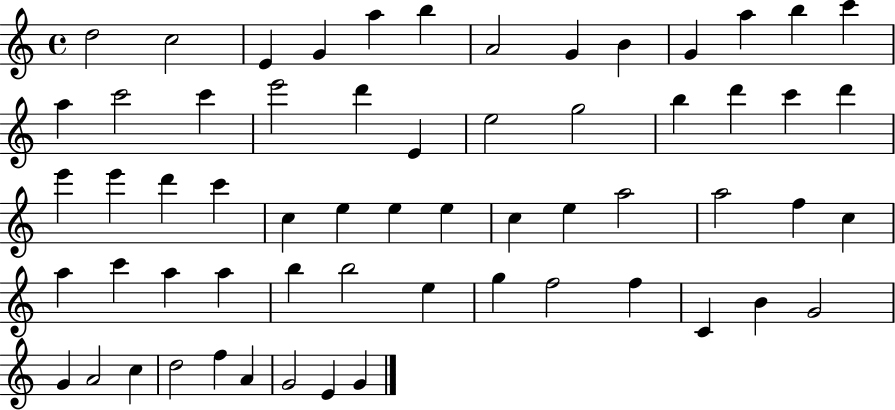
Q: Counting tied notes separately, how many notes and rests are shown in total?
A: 61